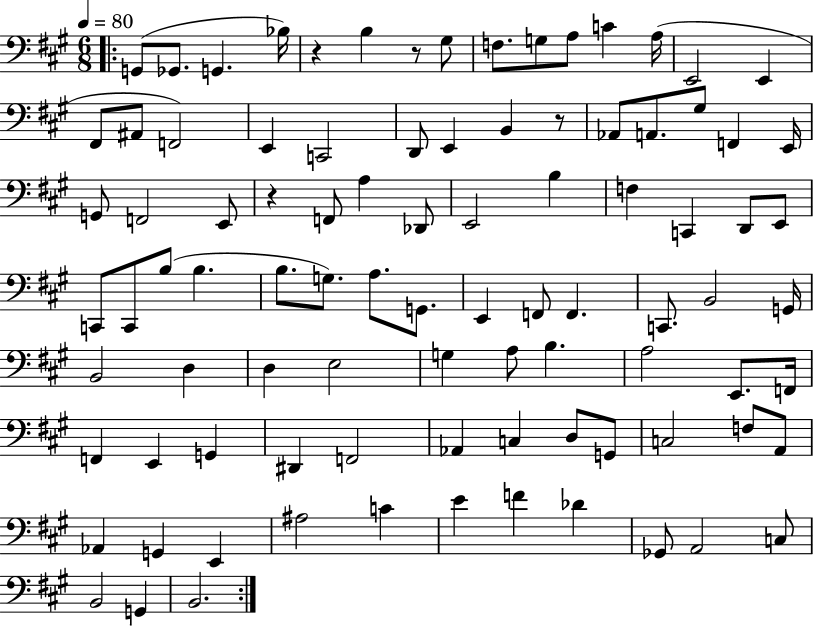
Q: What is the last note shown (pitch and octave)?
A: B2